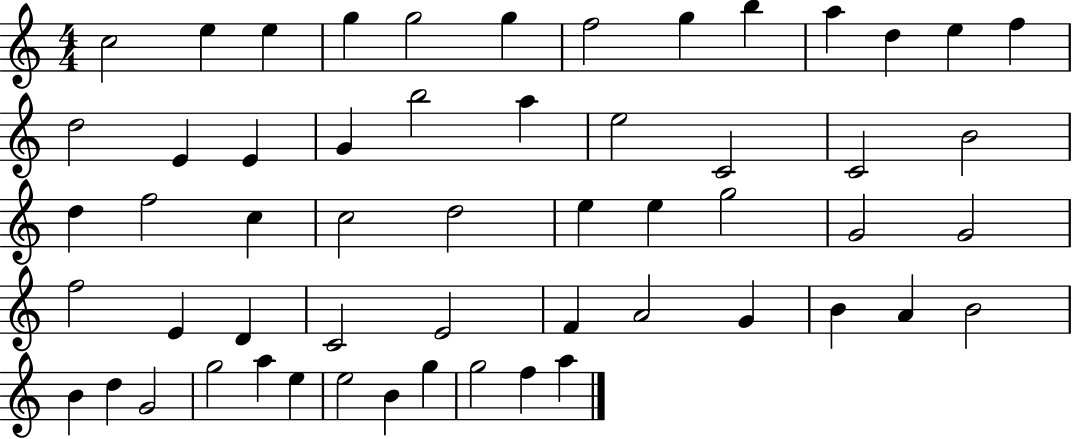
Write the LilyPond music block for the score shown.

{
  \clef treble
  \numericTimeSignature
  \time 4/4
  \key c \major
  c''2 e''4 e''4 | g''4 g''2 g''4 | f''2 g''4 b''4 | a''4 d''4 e''4 f''4 | \break d''2 e'4 e'4 | g'4 b''2 a''4 | e''2 c'2 | c'2 b'2 | \break d''4 f''2 c''4 | c''2 d''2 | e''4 e''4 g''2 | g'2 g'2 | \break f''2 e'4 d'4 | c'2 e'2 | f'4 a'2 g'4 | b'4 a'4 b'2 | \break b'4 d''4 g'2 | g''2 a''4 e''4 | e''2 b'4 g''4 | g''2 f''4 a''4 | \break \bar "|."
}